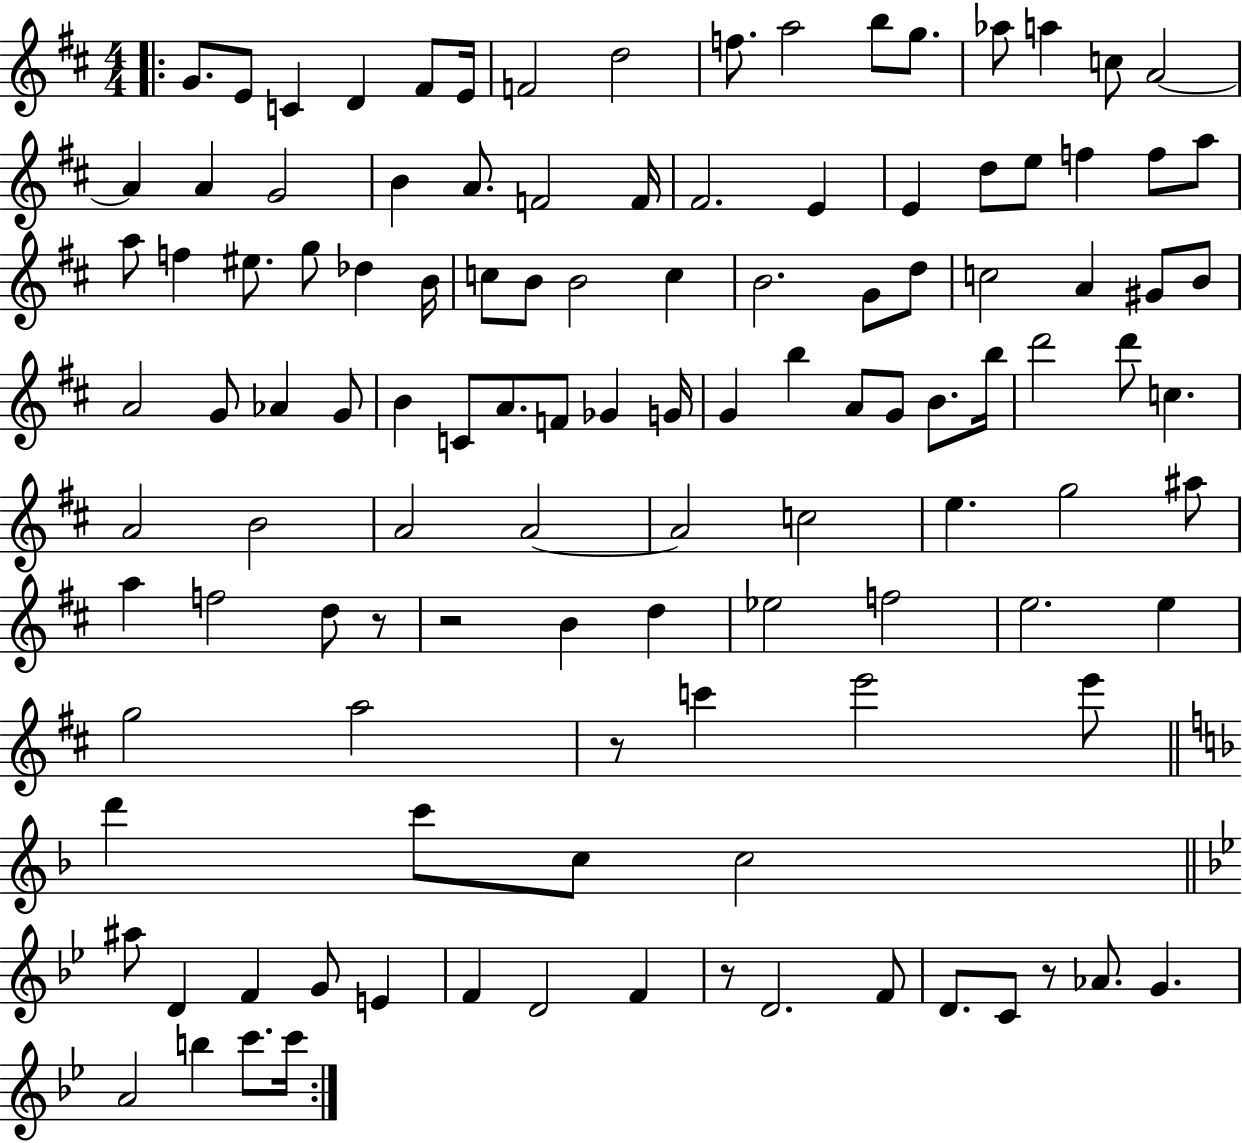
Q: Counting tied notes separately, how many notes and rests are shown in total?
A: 117